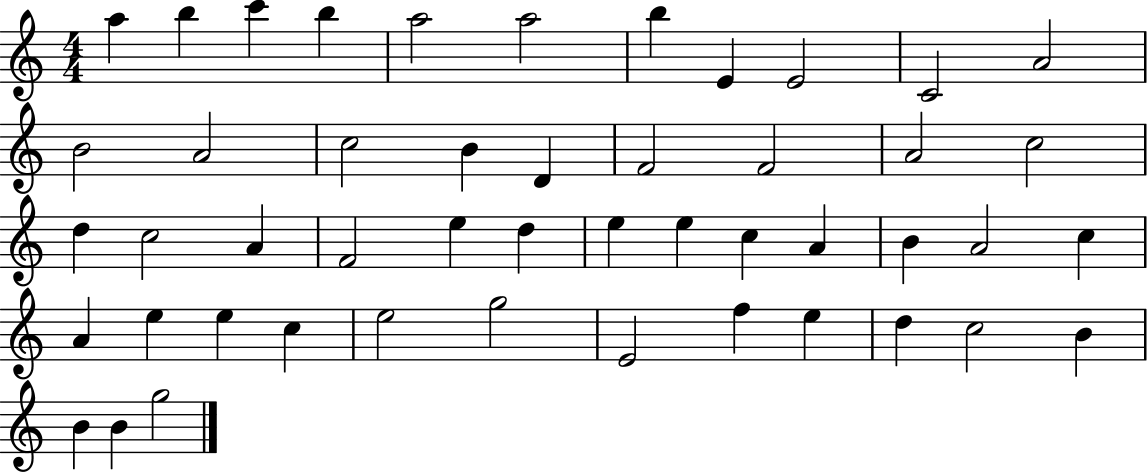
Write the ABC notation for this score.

X:1
T:
M:4/4
L:1/8
K:C
a2 b2 c'2 b2 | a4 a4 | b2 E2 E4 | C4 A4 |
B4 A4 | c4 B2 D2 | F4 F4 | A4 c4 |
d2 c4 A2 | F4 e2 d2 | e2 e2 c2 A2 | B2 A4 c2 |
A2 e2 e2 c2 | e4 g4 | E4 f2 e2 | d2 c4 B2 |
B2 B2 g4 |]